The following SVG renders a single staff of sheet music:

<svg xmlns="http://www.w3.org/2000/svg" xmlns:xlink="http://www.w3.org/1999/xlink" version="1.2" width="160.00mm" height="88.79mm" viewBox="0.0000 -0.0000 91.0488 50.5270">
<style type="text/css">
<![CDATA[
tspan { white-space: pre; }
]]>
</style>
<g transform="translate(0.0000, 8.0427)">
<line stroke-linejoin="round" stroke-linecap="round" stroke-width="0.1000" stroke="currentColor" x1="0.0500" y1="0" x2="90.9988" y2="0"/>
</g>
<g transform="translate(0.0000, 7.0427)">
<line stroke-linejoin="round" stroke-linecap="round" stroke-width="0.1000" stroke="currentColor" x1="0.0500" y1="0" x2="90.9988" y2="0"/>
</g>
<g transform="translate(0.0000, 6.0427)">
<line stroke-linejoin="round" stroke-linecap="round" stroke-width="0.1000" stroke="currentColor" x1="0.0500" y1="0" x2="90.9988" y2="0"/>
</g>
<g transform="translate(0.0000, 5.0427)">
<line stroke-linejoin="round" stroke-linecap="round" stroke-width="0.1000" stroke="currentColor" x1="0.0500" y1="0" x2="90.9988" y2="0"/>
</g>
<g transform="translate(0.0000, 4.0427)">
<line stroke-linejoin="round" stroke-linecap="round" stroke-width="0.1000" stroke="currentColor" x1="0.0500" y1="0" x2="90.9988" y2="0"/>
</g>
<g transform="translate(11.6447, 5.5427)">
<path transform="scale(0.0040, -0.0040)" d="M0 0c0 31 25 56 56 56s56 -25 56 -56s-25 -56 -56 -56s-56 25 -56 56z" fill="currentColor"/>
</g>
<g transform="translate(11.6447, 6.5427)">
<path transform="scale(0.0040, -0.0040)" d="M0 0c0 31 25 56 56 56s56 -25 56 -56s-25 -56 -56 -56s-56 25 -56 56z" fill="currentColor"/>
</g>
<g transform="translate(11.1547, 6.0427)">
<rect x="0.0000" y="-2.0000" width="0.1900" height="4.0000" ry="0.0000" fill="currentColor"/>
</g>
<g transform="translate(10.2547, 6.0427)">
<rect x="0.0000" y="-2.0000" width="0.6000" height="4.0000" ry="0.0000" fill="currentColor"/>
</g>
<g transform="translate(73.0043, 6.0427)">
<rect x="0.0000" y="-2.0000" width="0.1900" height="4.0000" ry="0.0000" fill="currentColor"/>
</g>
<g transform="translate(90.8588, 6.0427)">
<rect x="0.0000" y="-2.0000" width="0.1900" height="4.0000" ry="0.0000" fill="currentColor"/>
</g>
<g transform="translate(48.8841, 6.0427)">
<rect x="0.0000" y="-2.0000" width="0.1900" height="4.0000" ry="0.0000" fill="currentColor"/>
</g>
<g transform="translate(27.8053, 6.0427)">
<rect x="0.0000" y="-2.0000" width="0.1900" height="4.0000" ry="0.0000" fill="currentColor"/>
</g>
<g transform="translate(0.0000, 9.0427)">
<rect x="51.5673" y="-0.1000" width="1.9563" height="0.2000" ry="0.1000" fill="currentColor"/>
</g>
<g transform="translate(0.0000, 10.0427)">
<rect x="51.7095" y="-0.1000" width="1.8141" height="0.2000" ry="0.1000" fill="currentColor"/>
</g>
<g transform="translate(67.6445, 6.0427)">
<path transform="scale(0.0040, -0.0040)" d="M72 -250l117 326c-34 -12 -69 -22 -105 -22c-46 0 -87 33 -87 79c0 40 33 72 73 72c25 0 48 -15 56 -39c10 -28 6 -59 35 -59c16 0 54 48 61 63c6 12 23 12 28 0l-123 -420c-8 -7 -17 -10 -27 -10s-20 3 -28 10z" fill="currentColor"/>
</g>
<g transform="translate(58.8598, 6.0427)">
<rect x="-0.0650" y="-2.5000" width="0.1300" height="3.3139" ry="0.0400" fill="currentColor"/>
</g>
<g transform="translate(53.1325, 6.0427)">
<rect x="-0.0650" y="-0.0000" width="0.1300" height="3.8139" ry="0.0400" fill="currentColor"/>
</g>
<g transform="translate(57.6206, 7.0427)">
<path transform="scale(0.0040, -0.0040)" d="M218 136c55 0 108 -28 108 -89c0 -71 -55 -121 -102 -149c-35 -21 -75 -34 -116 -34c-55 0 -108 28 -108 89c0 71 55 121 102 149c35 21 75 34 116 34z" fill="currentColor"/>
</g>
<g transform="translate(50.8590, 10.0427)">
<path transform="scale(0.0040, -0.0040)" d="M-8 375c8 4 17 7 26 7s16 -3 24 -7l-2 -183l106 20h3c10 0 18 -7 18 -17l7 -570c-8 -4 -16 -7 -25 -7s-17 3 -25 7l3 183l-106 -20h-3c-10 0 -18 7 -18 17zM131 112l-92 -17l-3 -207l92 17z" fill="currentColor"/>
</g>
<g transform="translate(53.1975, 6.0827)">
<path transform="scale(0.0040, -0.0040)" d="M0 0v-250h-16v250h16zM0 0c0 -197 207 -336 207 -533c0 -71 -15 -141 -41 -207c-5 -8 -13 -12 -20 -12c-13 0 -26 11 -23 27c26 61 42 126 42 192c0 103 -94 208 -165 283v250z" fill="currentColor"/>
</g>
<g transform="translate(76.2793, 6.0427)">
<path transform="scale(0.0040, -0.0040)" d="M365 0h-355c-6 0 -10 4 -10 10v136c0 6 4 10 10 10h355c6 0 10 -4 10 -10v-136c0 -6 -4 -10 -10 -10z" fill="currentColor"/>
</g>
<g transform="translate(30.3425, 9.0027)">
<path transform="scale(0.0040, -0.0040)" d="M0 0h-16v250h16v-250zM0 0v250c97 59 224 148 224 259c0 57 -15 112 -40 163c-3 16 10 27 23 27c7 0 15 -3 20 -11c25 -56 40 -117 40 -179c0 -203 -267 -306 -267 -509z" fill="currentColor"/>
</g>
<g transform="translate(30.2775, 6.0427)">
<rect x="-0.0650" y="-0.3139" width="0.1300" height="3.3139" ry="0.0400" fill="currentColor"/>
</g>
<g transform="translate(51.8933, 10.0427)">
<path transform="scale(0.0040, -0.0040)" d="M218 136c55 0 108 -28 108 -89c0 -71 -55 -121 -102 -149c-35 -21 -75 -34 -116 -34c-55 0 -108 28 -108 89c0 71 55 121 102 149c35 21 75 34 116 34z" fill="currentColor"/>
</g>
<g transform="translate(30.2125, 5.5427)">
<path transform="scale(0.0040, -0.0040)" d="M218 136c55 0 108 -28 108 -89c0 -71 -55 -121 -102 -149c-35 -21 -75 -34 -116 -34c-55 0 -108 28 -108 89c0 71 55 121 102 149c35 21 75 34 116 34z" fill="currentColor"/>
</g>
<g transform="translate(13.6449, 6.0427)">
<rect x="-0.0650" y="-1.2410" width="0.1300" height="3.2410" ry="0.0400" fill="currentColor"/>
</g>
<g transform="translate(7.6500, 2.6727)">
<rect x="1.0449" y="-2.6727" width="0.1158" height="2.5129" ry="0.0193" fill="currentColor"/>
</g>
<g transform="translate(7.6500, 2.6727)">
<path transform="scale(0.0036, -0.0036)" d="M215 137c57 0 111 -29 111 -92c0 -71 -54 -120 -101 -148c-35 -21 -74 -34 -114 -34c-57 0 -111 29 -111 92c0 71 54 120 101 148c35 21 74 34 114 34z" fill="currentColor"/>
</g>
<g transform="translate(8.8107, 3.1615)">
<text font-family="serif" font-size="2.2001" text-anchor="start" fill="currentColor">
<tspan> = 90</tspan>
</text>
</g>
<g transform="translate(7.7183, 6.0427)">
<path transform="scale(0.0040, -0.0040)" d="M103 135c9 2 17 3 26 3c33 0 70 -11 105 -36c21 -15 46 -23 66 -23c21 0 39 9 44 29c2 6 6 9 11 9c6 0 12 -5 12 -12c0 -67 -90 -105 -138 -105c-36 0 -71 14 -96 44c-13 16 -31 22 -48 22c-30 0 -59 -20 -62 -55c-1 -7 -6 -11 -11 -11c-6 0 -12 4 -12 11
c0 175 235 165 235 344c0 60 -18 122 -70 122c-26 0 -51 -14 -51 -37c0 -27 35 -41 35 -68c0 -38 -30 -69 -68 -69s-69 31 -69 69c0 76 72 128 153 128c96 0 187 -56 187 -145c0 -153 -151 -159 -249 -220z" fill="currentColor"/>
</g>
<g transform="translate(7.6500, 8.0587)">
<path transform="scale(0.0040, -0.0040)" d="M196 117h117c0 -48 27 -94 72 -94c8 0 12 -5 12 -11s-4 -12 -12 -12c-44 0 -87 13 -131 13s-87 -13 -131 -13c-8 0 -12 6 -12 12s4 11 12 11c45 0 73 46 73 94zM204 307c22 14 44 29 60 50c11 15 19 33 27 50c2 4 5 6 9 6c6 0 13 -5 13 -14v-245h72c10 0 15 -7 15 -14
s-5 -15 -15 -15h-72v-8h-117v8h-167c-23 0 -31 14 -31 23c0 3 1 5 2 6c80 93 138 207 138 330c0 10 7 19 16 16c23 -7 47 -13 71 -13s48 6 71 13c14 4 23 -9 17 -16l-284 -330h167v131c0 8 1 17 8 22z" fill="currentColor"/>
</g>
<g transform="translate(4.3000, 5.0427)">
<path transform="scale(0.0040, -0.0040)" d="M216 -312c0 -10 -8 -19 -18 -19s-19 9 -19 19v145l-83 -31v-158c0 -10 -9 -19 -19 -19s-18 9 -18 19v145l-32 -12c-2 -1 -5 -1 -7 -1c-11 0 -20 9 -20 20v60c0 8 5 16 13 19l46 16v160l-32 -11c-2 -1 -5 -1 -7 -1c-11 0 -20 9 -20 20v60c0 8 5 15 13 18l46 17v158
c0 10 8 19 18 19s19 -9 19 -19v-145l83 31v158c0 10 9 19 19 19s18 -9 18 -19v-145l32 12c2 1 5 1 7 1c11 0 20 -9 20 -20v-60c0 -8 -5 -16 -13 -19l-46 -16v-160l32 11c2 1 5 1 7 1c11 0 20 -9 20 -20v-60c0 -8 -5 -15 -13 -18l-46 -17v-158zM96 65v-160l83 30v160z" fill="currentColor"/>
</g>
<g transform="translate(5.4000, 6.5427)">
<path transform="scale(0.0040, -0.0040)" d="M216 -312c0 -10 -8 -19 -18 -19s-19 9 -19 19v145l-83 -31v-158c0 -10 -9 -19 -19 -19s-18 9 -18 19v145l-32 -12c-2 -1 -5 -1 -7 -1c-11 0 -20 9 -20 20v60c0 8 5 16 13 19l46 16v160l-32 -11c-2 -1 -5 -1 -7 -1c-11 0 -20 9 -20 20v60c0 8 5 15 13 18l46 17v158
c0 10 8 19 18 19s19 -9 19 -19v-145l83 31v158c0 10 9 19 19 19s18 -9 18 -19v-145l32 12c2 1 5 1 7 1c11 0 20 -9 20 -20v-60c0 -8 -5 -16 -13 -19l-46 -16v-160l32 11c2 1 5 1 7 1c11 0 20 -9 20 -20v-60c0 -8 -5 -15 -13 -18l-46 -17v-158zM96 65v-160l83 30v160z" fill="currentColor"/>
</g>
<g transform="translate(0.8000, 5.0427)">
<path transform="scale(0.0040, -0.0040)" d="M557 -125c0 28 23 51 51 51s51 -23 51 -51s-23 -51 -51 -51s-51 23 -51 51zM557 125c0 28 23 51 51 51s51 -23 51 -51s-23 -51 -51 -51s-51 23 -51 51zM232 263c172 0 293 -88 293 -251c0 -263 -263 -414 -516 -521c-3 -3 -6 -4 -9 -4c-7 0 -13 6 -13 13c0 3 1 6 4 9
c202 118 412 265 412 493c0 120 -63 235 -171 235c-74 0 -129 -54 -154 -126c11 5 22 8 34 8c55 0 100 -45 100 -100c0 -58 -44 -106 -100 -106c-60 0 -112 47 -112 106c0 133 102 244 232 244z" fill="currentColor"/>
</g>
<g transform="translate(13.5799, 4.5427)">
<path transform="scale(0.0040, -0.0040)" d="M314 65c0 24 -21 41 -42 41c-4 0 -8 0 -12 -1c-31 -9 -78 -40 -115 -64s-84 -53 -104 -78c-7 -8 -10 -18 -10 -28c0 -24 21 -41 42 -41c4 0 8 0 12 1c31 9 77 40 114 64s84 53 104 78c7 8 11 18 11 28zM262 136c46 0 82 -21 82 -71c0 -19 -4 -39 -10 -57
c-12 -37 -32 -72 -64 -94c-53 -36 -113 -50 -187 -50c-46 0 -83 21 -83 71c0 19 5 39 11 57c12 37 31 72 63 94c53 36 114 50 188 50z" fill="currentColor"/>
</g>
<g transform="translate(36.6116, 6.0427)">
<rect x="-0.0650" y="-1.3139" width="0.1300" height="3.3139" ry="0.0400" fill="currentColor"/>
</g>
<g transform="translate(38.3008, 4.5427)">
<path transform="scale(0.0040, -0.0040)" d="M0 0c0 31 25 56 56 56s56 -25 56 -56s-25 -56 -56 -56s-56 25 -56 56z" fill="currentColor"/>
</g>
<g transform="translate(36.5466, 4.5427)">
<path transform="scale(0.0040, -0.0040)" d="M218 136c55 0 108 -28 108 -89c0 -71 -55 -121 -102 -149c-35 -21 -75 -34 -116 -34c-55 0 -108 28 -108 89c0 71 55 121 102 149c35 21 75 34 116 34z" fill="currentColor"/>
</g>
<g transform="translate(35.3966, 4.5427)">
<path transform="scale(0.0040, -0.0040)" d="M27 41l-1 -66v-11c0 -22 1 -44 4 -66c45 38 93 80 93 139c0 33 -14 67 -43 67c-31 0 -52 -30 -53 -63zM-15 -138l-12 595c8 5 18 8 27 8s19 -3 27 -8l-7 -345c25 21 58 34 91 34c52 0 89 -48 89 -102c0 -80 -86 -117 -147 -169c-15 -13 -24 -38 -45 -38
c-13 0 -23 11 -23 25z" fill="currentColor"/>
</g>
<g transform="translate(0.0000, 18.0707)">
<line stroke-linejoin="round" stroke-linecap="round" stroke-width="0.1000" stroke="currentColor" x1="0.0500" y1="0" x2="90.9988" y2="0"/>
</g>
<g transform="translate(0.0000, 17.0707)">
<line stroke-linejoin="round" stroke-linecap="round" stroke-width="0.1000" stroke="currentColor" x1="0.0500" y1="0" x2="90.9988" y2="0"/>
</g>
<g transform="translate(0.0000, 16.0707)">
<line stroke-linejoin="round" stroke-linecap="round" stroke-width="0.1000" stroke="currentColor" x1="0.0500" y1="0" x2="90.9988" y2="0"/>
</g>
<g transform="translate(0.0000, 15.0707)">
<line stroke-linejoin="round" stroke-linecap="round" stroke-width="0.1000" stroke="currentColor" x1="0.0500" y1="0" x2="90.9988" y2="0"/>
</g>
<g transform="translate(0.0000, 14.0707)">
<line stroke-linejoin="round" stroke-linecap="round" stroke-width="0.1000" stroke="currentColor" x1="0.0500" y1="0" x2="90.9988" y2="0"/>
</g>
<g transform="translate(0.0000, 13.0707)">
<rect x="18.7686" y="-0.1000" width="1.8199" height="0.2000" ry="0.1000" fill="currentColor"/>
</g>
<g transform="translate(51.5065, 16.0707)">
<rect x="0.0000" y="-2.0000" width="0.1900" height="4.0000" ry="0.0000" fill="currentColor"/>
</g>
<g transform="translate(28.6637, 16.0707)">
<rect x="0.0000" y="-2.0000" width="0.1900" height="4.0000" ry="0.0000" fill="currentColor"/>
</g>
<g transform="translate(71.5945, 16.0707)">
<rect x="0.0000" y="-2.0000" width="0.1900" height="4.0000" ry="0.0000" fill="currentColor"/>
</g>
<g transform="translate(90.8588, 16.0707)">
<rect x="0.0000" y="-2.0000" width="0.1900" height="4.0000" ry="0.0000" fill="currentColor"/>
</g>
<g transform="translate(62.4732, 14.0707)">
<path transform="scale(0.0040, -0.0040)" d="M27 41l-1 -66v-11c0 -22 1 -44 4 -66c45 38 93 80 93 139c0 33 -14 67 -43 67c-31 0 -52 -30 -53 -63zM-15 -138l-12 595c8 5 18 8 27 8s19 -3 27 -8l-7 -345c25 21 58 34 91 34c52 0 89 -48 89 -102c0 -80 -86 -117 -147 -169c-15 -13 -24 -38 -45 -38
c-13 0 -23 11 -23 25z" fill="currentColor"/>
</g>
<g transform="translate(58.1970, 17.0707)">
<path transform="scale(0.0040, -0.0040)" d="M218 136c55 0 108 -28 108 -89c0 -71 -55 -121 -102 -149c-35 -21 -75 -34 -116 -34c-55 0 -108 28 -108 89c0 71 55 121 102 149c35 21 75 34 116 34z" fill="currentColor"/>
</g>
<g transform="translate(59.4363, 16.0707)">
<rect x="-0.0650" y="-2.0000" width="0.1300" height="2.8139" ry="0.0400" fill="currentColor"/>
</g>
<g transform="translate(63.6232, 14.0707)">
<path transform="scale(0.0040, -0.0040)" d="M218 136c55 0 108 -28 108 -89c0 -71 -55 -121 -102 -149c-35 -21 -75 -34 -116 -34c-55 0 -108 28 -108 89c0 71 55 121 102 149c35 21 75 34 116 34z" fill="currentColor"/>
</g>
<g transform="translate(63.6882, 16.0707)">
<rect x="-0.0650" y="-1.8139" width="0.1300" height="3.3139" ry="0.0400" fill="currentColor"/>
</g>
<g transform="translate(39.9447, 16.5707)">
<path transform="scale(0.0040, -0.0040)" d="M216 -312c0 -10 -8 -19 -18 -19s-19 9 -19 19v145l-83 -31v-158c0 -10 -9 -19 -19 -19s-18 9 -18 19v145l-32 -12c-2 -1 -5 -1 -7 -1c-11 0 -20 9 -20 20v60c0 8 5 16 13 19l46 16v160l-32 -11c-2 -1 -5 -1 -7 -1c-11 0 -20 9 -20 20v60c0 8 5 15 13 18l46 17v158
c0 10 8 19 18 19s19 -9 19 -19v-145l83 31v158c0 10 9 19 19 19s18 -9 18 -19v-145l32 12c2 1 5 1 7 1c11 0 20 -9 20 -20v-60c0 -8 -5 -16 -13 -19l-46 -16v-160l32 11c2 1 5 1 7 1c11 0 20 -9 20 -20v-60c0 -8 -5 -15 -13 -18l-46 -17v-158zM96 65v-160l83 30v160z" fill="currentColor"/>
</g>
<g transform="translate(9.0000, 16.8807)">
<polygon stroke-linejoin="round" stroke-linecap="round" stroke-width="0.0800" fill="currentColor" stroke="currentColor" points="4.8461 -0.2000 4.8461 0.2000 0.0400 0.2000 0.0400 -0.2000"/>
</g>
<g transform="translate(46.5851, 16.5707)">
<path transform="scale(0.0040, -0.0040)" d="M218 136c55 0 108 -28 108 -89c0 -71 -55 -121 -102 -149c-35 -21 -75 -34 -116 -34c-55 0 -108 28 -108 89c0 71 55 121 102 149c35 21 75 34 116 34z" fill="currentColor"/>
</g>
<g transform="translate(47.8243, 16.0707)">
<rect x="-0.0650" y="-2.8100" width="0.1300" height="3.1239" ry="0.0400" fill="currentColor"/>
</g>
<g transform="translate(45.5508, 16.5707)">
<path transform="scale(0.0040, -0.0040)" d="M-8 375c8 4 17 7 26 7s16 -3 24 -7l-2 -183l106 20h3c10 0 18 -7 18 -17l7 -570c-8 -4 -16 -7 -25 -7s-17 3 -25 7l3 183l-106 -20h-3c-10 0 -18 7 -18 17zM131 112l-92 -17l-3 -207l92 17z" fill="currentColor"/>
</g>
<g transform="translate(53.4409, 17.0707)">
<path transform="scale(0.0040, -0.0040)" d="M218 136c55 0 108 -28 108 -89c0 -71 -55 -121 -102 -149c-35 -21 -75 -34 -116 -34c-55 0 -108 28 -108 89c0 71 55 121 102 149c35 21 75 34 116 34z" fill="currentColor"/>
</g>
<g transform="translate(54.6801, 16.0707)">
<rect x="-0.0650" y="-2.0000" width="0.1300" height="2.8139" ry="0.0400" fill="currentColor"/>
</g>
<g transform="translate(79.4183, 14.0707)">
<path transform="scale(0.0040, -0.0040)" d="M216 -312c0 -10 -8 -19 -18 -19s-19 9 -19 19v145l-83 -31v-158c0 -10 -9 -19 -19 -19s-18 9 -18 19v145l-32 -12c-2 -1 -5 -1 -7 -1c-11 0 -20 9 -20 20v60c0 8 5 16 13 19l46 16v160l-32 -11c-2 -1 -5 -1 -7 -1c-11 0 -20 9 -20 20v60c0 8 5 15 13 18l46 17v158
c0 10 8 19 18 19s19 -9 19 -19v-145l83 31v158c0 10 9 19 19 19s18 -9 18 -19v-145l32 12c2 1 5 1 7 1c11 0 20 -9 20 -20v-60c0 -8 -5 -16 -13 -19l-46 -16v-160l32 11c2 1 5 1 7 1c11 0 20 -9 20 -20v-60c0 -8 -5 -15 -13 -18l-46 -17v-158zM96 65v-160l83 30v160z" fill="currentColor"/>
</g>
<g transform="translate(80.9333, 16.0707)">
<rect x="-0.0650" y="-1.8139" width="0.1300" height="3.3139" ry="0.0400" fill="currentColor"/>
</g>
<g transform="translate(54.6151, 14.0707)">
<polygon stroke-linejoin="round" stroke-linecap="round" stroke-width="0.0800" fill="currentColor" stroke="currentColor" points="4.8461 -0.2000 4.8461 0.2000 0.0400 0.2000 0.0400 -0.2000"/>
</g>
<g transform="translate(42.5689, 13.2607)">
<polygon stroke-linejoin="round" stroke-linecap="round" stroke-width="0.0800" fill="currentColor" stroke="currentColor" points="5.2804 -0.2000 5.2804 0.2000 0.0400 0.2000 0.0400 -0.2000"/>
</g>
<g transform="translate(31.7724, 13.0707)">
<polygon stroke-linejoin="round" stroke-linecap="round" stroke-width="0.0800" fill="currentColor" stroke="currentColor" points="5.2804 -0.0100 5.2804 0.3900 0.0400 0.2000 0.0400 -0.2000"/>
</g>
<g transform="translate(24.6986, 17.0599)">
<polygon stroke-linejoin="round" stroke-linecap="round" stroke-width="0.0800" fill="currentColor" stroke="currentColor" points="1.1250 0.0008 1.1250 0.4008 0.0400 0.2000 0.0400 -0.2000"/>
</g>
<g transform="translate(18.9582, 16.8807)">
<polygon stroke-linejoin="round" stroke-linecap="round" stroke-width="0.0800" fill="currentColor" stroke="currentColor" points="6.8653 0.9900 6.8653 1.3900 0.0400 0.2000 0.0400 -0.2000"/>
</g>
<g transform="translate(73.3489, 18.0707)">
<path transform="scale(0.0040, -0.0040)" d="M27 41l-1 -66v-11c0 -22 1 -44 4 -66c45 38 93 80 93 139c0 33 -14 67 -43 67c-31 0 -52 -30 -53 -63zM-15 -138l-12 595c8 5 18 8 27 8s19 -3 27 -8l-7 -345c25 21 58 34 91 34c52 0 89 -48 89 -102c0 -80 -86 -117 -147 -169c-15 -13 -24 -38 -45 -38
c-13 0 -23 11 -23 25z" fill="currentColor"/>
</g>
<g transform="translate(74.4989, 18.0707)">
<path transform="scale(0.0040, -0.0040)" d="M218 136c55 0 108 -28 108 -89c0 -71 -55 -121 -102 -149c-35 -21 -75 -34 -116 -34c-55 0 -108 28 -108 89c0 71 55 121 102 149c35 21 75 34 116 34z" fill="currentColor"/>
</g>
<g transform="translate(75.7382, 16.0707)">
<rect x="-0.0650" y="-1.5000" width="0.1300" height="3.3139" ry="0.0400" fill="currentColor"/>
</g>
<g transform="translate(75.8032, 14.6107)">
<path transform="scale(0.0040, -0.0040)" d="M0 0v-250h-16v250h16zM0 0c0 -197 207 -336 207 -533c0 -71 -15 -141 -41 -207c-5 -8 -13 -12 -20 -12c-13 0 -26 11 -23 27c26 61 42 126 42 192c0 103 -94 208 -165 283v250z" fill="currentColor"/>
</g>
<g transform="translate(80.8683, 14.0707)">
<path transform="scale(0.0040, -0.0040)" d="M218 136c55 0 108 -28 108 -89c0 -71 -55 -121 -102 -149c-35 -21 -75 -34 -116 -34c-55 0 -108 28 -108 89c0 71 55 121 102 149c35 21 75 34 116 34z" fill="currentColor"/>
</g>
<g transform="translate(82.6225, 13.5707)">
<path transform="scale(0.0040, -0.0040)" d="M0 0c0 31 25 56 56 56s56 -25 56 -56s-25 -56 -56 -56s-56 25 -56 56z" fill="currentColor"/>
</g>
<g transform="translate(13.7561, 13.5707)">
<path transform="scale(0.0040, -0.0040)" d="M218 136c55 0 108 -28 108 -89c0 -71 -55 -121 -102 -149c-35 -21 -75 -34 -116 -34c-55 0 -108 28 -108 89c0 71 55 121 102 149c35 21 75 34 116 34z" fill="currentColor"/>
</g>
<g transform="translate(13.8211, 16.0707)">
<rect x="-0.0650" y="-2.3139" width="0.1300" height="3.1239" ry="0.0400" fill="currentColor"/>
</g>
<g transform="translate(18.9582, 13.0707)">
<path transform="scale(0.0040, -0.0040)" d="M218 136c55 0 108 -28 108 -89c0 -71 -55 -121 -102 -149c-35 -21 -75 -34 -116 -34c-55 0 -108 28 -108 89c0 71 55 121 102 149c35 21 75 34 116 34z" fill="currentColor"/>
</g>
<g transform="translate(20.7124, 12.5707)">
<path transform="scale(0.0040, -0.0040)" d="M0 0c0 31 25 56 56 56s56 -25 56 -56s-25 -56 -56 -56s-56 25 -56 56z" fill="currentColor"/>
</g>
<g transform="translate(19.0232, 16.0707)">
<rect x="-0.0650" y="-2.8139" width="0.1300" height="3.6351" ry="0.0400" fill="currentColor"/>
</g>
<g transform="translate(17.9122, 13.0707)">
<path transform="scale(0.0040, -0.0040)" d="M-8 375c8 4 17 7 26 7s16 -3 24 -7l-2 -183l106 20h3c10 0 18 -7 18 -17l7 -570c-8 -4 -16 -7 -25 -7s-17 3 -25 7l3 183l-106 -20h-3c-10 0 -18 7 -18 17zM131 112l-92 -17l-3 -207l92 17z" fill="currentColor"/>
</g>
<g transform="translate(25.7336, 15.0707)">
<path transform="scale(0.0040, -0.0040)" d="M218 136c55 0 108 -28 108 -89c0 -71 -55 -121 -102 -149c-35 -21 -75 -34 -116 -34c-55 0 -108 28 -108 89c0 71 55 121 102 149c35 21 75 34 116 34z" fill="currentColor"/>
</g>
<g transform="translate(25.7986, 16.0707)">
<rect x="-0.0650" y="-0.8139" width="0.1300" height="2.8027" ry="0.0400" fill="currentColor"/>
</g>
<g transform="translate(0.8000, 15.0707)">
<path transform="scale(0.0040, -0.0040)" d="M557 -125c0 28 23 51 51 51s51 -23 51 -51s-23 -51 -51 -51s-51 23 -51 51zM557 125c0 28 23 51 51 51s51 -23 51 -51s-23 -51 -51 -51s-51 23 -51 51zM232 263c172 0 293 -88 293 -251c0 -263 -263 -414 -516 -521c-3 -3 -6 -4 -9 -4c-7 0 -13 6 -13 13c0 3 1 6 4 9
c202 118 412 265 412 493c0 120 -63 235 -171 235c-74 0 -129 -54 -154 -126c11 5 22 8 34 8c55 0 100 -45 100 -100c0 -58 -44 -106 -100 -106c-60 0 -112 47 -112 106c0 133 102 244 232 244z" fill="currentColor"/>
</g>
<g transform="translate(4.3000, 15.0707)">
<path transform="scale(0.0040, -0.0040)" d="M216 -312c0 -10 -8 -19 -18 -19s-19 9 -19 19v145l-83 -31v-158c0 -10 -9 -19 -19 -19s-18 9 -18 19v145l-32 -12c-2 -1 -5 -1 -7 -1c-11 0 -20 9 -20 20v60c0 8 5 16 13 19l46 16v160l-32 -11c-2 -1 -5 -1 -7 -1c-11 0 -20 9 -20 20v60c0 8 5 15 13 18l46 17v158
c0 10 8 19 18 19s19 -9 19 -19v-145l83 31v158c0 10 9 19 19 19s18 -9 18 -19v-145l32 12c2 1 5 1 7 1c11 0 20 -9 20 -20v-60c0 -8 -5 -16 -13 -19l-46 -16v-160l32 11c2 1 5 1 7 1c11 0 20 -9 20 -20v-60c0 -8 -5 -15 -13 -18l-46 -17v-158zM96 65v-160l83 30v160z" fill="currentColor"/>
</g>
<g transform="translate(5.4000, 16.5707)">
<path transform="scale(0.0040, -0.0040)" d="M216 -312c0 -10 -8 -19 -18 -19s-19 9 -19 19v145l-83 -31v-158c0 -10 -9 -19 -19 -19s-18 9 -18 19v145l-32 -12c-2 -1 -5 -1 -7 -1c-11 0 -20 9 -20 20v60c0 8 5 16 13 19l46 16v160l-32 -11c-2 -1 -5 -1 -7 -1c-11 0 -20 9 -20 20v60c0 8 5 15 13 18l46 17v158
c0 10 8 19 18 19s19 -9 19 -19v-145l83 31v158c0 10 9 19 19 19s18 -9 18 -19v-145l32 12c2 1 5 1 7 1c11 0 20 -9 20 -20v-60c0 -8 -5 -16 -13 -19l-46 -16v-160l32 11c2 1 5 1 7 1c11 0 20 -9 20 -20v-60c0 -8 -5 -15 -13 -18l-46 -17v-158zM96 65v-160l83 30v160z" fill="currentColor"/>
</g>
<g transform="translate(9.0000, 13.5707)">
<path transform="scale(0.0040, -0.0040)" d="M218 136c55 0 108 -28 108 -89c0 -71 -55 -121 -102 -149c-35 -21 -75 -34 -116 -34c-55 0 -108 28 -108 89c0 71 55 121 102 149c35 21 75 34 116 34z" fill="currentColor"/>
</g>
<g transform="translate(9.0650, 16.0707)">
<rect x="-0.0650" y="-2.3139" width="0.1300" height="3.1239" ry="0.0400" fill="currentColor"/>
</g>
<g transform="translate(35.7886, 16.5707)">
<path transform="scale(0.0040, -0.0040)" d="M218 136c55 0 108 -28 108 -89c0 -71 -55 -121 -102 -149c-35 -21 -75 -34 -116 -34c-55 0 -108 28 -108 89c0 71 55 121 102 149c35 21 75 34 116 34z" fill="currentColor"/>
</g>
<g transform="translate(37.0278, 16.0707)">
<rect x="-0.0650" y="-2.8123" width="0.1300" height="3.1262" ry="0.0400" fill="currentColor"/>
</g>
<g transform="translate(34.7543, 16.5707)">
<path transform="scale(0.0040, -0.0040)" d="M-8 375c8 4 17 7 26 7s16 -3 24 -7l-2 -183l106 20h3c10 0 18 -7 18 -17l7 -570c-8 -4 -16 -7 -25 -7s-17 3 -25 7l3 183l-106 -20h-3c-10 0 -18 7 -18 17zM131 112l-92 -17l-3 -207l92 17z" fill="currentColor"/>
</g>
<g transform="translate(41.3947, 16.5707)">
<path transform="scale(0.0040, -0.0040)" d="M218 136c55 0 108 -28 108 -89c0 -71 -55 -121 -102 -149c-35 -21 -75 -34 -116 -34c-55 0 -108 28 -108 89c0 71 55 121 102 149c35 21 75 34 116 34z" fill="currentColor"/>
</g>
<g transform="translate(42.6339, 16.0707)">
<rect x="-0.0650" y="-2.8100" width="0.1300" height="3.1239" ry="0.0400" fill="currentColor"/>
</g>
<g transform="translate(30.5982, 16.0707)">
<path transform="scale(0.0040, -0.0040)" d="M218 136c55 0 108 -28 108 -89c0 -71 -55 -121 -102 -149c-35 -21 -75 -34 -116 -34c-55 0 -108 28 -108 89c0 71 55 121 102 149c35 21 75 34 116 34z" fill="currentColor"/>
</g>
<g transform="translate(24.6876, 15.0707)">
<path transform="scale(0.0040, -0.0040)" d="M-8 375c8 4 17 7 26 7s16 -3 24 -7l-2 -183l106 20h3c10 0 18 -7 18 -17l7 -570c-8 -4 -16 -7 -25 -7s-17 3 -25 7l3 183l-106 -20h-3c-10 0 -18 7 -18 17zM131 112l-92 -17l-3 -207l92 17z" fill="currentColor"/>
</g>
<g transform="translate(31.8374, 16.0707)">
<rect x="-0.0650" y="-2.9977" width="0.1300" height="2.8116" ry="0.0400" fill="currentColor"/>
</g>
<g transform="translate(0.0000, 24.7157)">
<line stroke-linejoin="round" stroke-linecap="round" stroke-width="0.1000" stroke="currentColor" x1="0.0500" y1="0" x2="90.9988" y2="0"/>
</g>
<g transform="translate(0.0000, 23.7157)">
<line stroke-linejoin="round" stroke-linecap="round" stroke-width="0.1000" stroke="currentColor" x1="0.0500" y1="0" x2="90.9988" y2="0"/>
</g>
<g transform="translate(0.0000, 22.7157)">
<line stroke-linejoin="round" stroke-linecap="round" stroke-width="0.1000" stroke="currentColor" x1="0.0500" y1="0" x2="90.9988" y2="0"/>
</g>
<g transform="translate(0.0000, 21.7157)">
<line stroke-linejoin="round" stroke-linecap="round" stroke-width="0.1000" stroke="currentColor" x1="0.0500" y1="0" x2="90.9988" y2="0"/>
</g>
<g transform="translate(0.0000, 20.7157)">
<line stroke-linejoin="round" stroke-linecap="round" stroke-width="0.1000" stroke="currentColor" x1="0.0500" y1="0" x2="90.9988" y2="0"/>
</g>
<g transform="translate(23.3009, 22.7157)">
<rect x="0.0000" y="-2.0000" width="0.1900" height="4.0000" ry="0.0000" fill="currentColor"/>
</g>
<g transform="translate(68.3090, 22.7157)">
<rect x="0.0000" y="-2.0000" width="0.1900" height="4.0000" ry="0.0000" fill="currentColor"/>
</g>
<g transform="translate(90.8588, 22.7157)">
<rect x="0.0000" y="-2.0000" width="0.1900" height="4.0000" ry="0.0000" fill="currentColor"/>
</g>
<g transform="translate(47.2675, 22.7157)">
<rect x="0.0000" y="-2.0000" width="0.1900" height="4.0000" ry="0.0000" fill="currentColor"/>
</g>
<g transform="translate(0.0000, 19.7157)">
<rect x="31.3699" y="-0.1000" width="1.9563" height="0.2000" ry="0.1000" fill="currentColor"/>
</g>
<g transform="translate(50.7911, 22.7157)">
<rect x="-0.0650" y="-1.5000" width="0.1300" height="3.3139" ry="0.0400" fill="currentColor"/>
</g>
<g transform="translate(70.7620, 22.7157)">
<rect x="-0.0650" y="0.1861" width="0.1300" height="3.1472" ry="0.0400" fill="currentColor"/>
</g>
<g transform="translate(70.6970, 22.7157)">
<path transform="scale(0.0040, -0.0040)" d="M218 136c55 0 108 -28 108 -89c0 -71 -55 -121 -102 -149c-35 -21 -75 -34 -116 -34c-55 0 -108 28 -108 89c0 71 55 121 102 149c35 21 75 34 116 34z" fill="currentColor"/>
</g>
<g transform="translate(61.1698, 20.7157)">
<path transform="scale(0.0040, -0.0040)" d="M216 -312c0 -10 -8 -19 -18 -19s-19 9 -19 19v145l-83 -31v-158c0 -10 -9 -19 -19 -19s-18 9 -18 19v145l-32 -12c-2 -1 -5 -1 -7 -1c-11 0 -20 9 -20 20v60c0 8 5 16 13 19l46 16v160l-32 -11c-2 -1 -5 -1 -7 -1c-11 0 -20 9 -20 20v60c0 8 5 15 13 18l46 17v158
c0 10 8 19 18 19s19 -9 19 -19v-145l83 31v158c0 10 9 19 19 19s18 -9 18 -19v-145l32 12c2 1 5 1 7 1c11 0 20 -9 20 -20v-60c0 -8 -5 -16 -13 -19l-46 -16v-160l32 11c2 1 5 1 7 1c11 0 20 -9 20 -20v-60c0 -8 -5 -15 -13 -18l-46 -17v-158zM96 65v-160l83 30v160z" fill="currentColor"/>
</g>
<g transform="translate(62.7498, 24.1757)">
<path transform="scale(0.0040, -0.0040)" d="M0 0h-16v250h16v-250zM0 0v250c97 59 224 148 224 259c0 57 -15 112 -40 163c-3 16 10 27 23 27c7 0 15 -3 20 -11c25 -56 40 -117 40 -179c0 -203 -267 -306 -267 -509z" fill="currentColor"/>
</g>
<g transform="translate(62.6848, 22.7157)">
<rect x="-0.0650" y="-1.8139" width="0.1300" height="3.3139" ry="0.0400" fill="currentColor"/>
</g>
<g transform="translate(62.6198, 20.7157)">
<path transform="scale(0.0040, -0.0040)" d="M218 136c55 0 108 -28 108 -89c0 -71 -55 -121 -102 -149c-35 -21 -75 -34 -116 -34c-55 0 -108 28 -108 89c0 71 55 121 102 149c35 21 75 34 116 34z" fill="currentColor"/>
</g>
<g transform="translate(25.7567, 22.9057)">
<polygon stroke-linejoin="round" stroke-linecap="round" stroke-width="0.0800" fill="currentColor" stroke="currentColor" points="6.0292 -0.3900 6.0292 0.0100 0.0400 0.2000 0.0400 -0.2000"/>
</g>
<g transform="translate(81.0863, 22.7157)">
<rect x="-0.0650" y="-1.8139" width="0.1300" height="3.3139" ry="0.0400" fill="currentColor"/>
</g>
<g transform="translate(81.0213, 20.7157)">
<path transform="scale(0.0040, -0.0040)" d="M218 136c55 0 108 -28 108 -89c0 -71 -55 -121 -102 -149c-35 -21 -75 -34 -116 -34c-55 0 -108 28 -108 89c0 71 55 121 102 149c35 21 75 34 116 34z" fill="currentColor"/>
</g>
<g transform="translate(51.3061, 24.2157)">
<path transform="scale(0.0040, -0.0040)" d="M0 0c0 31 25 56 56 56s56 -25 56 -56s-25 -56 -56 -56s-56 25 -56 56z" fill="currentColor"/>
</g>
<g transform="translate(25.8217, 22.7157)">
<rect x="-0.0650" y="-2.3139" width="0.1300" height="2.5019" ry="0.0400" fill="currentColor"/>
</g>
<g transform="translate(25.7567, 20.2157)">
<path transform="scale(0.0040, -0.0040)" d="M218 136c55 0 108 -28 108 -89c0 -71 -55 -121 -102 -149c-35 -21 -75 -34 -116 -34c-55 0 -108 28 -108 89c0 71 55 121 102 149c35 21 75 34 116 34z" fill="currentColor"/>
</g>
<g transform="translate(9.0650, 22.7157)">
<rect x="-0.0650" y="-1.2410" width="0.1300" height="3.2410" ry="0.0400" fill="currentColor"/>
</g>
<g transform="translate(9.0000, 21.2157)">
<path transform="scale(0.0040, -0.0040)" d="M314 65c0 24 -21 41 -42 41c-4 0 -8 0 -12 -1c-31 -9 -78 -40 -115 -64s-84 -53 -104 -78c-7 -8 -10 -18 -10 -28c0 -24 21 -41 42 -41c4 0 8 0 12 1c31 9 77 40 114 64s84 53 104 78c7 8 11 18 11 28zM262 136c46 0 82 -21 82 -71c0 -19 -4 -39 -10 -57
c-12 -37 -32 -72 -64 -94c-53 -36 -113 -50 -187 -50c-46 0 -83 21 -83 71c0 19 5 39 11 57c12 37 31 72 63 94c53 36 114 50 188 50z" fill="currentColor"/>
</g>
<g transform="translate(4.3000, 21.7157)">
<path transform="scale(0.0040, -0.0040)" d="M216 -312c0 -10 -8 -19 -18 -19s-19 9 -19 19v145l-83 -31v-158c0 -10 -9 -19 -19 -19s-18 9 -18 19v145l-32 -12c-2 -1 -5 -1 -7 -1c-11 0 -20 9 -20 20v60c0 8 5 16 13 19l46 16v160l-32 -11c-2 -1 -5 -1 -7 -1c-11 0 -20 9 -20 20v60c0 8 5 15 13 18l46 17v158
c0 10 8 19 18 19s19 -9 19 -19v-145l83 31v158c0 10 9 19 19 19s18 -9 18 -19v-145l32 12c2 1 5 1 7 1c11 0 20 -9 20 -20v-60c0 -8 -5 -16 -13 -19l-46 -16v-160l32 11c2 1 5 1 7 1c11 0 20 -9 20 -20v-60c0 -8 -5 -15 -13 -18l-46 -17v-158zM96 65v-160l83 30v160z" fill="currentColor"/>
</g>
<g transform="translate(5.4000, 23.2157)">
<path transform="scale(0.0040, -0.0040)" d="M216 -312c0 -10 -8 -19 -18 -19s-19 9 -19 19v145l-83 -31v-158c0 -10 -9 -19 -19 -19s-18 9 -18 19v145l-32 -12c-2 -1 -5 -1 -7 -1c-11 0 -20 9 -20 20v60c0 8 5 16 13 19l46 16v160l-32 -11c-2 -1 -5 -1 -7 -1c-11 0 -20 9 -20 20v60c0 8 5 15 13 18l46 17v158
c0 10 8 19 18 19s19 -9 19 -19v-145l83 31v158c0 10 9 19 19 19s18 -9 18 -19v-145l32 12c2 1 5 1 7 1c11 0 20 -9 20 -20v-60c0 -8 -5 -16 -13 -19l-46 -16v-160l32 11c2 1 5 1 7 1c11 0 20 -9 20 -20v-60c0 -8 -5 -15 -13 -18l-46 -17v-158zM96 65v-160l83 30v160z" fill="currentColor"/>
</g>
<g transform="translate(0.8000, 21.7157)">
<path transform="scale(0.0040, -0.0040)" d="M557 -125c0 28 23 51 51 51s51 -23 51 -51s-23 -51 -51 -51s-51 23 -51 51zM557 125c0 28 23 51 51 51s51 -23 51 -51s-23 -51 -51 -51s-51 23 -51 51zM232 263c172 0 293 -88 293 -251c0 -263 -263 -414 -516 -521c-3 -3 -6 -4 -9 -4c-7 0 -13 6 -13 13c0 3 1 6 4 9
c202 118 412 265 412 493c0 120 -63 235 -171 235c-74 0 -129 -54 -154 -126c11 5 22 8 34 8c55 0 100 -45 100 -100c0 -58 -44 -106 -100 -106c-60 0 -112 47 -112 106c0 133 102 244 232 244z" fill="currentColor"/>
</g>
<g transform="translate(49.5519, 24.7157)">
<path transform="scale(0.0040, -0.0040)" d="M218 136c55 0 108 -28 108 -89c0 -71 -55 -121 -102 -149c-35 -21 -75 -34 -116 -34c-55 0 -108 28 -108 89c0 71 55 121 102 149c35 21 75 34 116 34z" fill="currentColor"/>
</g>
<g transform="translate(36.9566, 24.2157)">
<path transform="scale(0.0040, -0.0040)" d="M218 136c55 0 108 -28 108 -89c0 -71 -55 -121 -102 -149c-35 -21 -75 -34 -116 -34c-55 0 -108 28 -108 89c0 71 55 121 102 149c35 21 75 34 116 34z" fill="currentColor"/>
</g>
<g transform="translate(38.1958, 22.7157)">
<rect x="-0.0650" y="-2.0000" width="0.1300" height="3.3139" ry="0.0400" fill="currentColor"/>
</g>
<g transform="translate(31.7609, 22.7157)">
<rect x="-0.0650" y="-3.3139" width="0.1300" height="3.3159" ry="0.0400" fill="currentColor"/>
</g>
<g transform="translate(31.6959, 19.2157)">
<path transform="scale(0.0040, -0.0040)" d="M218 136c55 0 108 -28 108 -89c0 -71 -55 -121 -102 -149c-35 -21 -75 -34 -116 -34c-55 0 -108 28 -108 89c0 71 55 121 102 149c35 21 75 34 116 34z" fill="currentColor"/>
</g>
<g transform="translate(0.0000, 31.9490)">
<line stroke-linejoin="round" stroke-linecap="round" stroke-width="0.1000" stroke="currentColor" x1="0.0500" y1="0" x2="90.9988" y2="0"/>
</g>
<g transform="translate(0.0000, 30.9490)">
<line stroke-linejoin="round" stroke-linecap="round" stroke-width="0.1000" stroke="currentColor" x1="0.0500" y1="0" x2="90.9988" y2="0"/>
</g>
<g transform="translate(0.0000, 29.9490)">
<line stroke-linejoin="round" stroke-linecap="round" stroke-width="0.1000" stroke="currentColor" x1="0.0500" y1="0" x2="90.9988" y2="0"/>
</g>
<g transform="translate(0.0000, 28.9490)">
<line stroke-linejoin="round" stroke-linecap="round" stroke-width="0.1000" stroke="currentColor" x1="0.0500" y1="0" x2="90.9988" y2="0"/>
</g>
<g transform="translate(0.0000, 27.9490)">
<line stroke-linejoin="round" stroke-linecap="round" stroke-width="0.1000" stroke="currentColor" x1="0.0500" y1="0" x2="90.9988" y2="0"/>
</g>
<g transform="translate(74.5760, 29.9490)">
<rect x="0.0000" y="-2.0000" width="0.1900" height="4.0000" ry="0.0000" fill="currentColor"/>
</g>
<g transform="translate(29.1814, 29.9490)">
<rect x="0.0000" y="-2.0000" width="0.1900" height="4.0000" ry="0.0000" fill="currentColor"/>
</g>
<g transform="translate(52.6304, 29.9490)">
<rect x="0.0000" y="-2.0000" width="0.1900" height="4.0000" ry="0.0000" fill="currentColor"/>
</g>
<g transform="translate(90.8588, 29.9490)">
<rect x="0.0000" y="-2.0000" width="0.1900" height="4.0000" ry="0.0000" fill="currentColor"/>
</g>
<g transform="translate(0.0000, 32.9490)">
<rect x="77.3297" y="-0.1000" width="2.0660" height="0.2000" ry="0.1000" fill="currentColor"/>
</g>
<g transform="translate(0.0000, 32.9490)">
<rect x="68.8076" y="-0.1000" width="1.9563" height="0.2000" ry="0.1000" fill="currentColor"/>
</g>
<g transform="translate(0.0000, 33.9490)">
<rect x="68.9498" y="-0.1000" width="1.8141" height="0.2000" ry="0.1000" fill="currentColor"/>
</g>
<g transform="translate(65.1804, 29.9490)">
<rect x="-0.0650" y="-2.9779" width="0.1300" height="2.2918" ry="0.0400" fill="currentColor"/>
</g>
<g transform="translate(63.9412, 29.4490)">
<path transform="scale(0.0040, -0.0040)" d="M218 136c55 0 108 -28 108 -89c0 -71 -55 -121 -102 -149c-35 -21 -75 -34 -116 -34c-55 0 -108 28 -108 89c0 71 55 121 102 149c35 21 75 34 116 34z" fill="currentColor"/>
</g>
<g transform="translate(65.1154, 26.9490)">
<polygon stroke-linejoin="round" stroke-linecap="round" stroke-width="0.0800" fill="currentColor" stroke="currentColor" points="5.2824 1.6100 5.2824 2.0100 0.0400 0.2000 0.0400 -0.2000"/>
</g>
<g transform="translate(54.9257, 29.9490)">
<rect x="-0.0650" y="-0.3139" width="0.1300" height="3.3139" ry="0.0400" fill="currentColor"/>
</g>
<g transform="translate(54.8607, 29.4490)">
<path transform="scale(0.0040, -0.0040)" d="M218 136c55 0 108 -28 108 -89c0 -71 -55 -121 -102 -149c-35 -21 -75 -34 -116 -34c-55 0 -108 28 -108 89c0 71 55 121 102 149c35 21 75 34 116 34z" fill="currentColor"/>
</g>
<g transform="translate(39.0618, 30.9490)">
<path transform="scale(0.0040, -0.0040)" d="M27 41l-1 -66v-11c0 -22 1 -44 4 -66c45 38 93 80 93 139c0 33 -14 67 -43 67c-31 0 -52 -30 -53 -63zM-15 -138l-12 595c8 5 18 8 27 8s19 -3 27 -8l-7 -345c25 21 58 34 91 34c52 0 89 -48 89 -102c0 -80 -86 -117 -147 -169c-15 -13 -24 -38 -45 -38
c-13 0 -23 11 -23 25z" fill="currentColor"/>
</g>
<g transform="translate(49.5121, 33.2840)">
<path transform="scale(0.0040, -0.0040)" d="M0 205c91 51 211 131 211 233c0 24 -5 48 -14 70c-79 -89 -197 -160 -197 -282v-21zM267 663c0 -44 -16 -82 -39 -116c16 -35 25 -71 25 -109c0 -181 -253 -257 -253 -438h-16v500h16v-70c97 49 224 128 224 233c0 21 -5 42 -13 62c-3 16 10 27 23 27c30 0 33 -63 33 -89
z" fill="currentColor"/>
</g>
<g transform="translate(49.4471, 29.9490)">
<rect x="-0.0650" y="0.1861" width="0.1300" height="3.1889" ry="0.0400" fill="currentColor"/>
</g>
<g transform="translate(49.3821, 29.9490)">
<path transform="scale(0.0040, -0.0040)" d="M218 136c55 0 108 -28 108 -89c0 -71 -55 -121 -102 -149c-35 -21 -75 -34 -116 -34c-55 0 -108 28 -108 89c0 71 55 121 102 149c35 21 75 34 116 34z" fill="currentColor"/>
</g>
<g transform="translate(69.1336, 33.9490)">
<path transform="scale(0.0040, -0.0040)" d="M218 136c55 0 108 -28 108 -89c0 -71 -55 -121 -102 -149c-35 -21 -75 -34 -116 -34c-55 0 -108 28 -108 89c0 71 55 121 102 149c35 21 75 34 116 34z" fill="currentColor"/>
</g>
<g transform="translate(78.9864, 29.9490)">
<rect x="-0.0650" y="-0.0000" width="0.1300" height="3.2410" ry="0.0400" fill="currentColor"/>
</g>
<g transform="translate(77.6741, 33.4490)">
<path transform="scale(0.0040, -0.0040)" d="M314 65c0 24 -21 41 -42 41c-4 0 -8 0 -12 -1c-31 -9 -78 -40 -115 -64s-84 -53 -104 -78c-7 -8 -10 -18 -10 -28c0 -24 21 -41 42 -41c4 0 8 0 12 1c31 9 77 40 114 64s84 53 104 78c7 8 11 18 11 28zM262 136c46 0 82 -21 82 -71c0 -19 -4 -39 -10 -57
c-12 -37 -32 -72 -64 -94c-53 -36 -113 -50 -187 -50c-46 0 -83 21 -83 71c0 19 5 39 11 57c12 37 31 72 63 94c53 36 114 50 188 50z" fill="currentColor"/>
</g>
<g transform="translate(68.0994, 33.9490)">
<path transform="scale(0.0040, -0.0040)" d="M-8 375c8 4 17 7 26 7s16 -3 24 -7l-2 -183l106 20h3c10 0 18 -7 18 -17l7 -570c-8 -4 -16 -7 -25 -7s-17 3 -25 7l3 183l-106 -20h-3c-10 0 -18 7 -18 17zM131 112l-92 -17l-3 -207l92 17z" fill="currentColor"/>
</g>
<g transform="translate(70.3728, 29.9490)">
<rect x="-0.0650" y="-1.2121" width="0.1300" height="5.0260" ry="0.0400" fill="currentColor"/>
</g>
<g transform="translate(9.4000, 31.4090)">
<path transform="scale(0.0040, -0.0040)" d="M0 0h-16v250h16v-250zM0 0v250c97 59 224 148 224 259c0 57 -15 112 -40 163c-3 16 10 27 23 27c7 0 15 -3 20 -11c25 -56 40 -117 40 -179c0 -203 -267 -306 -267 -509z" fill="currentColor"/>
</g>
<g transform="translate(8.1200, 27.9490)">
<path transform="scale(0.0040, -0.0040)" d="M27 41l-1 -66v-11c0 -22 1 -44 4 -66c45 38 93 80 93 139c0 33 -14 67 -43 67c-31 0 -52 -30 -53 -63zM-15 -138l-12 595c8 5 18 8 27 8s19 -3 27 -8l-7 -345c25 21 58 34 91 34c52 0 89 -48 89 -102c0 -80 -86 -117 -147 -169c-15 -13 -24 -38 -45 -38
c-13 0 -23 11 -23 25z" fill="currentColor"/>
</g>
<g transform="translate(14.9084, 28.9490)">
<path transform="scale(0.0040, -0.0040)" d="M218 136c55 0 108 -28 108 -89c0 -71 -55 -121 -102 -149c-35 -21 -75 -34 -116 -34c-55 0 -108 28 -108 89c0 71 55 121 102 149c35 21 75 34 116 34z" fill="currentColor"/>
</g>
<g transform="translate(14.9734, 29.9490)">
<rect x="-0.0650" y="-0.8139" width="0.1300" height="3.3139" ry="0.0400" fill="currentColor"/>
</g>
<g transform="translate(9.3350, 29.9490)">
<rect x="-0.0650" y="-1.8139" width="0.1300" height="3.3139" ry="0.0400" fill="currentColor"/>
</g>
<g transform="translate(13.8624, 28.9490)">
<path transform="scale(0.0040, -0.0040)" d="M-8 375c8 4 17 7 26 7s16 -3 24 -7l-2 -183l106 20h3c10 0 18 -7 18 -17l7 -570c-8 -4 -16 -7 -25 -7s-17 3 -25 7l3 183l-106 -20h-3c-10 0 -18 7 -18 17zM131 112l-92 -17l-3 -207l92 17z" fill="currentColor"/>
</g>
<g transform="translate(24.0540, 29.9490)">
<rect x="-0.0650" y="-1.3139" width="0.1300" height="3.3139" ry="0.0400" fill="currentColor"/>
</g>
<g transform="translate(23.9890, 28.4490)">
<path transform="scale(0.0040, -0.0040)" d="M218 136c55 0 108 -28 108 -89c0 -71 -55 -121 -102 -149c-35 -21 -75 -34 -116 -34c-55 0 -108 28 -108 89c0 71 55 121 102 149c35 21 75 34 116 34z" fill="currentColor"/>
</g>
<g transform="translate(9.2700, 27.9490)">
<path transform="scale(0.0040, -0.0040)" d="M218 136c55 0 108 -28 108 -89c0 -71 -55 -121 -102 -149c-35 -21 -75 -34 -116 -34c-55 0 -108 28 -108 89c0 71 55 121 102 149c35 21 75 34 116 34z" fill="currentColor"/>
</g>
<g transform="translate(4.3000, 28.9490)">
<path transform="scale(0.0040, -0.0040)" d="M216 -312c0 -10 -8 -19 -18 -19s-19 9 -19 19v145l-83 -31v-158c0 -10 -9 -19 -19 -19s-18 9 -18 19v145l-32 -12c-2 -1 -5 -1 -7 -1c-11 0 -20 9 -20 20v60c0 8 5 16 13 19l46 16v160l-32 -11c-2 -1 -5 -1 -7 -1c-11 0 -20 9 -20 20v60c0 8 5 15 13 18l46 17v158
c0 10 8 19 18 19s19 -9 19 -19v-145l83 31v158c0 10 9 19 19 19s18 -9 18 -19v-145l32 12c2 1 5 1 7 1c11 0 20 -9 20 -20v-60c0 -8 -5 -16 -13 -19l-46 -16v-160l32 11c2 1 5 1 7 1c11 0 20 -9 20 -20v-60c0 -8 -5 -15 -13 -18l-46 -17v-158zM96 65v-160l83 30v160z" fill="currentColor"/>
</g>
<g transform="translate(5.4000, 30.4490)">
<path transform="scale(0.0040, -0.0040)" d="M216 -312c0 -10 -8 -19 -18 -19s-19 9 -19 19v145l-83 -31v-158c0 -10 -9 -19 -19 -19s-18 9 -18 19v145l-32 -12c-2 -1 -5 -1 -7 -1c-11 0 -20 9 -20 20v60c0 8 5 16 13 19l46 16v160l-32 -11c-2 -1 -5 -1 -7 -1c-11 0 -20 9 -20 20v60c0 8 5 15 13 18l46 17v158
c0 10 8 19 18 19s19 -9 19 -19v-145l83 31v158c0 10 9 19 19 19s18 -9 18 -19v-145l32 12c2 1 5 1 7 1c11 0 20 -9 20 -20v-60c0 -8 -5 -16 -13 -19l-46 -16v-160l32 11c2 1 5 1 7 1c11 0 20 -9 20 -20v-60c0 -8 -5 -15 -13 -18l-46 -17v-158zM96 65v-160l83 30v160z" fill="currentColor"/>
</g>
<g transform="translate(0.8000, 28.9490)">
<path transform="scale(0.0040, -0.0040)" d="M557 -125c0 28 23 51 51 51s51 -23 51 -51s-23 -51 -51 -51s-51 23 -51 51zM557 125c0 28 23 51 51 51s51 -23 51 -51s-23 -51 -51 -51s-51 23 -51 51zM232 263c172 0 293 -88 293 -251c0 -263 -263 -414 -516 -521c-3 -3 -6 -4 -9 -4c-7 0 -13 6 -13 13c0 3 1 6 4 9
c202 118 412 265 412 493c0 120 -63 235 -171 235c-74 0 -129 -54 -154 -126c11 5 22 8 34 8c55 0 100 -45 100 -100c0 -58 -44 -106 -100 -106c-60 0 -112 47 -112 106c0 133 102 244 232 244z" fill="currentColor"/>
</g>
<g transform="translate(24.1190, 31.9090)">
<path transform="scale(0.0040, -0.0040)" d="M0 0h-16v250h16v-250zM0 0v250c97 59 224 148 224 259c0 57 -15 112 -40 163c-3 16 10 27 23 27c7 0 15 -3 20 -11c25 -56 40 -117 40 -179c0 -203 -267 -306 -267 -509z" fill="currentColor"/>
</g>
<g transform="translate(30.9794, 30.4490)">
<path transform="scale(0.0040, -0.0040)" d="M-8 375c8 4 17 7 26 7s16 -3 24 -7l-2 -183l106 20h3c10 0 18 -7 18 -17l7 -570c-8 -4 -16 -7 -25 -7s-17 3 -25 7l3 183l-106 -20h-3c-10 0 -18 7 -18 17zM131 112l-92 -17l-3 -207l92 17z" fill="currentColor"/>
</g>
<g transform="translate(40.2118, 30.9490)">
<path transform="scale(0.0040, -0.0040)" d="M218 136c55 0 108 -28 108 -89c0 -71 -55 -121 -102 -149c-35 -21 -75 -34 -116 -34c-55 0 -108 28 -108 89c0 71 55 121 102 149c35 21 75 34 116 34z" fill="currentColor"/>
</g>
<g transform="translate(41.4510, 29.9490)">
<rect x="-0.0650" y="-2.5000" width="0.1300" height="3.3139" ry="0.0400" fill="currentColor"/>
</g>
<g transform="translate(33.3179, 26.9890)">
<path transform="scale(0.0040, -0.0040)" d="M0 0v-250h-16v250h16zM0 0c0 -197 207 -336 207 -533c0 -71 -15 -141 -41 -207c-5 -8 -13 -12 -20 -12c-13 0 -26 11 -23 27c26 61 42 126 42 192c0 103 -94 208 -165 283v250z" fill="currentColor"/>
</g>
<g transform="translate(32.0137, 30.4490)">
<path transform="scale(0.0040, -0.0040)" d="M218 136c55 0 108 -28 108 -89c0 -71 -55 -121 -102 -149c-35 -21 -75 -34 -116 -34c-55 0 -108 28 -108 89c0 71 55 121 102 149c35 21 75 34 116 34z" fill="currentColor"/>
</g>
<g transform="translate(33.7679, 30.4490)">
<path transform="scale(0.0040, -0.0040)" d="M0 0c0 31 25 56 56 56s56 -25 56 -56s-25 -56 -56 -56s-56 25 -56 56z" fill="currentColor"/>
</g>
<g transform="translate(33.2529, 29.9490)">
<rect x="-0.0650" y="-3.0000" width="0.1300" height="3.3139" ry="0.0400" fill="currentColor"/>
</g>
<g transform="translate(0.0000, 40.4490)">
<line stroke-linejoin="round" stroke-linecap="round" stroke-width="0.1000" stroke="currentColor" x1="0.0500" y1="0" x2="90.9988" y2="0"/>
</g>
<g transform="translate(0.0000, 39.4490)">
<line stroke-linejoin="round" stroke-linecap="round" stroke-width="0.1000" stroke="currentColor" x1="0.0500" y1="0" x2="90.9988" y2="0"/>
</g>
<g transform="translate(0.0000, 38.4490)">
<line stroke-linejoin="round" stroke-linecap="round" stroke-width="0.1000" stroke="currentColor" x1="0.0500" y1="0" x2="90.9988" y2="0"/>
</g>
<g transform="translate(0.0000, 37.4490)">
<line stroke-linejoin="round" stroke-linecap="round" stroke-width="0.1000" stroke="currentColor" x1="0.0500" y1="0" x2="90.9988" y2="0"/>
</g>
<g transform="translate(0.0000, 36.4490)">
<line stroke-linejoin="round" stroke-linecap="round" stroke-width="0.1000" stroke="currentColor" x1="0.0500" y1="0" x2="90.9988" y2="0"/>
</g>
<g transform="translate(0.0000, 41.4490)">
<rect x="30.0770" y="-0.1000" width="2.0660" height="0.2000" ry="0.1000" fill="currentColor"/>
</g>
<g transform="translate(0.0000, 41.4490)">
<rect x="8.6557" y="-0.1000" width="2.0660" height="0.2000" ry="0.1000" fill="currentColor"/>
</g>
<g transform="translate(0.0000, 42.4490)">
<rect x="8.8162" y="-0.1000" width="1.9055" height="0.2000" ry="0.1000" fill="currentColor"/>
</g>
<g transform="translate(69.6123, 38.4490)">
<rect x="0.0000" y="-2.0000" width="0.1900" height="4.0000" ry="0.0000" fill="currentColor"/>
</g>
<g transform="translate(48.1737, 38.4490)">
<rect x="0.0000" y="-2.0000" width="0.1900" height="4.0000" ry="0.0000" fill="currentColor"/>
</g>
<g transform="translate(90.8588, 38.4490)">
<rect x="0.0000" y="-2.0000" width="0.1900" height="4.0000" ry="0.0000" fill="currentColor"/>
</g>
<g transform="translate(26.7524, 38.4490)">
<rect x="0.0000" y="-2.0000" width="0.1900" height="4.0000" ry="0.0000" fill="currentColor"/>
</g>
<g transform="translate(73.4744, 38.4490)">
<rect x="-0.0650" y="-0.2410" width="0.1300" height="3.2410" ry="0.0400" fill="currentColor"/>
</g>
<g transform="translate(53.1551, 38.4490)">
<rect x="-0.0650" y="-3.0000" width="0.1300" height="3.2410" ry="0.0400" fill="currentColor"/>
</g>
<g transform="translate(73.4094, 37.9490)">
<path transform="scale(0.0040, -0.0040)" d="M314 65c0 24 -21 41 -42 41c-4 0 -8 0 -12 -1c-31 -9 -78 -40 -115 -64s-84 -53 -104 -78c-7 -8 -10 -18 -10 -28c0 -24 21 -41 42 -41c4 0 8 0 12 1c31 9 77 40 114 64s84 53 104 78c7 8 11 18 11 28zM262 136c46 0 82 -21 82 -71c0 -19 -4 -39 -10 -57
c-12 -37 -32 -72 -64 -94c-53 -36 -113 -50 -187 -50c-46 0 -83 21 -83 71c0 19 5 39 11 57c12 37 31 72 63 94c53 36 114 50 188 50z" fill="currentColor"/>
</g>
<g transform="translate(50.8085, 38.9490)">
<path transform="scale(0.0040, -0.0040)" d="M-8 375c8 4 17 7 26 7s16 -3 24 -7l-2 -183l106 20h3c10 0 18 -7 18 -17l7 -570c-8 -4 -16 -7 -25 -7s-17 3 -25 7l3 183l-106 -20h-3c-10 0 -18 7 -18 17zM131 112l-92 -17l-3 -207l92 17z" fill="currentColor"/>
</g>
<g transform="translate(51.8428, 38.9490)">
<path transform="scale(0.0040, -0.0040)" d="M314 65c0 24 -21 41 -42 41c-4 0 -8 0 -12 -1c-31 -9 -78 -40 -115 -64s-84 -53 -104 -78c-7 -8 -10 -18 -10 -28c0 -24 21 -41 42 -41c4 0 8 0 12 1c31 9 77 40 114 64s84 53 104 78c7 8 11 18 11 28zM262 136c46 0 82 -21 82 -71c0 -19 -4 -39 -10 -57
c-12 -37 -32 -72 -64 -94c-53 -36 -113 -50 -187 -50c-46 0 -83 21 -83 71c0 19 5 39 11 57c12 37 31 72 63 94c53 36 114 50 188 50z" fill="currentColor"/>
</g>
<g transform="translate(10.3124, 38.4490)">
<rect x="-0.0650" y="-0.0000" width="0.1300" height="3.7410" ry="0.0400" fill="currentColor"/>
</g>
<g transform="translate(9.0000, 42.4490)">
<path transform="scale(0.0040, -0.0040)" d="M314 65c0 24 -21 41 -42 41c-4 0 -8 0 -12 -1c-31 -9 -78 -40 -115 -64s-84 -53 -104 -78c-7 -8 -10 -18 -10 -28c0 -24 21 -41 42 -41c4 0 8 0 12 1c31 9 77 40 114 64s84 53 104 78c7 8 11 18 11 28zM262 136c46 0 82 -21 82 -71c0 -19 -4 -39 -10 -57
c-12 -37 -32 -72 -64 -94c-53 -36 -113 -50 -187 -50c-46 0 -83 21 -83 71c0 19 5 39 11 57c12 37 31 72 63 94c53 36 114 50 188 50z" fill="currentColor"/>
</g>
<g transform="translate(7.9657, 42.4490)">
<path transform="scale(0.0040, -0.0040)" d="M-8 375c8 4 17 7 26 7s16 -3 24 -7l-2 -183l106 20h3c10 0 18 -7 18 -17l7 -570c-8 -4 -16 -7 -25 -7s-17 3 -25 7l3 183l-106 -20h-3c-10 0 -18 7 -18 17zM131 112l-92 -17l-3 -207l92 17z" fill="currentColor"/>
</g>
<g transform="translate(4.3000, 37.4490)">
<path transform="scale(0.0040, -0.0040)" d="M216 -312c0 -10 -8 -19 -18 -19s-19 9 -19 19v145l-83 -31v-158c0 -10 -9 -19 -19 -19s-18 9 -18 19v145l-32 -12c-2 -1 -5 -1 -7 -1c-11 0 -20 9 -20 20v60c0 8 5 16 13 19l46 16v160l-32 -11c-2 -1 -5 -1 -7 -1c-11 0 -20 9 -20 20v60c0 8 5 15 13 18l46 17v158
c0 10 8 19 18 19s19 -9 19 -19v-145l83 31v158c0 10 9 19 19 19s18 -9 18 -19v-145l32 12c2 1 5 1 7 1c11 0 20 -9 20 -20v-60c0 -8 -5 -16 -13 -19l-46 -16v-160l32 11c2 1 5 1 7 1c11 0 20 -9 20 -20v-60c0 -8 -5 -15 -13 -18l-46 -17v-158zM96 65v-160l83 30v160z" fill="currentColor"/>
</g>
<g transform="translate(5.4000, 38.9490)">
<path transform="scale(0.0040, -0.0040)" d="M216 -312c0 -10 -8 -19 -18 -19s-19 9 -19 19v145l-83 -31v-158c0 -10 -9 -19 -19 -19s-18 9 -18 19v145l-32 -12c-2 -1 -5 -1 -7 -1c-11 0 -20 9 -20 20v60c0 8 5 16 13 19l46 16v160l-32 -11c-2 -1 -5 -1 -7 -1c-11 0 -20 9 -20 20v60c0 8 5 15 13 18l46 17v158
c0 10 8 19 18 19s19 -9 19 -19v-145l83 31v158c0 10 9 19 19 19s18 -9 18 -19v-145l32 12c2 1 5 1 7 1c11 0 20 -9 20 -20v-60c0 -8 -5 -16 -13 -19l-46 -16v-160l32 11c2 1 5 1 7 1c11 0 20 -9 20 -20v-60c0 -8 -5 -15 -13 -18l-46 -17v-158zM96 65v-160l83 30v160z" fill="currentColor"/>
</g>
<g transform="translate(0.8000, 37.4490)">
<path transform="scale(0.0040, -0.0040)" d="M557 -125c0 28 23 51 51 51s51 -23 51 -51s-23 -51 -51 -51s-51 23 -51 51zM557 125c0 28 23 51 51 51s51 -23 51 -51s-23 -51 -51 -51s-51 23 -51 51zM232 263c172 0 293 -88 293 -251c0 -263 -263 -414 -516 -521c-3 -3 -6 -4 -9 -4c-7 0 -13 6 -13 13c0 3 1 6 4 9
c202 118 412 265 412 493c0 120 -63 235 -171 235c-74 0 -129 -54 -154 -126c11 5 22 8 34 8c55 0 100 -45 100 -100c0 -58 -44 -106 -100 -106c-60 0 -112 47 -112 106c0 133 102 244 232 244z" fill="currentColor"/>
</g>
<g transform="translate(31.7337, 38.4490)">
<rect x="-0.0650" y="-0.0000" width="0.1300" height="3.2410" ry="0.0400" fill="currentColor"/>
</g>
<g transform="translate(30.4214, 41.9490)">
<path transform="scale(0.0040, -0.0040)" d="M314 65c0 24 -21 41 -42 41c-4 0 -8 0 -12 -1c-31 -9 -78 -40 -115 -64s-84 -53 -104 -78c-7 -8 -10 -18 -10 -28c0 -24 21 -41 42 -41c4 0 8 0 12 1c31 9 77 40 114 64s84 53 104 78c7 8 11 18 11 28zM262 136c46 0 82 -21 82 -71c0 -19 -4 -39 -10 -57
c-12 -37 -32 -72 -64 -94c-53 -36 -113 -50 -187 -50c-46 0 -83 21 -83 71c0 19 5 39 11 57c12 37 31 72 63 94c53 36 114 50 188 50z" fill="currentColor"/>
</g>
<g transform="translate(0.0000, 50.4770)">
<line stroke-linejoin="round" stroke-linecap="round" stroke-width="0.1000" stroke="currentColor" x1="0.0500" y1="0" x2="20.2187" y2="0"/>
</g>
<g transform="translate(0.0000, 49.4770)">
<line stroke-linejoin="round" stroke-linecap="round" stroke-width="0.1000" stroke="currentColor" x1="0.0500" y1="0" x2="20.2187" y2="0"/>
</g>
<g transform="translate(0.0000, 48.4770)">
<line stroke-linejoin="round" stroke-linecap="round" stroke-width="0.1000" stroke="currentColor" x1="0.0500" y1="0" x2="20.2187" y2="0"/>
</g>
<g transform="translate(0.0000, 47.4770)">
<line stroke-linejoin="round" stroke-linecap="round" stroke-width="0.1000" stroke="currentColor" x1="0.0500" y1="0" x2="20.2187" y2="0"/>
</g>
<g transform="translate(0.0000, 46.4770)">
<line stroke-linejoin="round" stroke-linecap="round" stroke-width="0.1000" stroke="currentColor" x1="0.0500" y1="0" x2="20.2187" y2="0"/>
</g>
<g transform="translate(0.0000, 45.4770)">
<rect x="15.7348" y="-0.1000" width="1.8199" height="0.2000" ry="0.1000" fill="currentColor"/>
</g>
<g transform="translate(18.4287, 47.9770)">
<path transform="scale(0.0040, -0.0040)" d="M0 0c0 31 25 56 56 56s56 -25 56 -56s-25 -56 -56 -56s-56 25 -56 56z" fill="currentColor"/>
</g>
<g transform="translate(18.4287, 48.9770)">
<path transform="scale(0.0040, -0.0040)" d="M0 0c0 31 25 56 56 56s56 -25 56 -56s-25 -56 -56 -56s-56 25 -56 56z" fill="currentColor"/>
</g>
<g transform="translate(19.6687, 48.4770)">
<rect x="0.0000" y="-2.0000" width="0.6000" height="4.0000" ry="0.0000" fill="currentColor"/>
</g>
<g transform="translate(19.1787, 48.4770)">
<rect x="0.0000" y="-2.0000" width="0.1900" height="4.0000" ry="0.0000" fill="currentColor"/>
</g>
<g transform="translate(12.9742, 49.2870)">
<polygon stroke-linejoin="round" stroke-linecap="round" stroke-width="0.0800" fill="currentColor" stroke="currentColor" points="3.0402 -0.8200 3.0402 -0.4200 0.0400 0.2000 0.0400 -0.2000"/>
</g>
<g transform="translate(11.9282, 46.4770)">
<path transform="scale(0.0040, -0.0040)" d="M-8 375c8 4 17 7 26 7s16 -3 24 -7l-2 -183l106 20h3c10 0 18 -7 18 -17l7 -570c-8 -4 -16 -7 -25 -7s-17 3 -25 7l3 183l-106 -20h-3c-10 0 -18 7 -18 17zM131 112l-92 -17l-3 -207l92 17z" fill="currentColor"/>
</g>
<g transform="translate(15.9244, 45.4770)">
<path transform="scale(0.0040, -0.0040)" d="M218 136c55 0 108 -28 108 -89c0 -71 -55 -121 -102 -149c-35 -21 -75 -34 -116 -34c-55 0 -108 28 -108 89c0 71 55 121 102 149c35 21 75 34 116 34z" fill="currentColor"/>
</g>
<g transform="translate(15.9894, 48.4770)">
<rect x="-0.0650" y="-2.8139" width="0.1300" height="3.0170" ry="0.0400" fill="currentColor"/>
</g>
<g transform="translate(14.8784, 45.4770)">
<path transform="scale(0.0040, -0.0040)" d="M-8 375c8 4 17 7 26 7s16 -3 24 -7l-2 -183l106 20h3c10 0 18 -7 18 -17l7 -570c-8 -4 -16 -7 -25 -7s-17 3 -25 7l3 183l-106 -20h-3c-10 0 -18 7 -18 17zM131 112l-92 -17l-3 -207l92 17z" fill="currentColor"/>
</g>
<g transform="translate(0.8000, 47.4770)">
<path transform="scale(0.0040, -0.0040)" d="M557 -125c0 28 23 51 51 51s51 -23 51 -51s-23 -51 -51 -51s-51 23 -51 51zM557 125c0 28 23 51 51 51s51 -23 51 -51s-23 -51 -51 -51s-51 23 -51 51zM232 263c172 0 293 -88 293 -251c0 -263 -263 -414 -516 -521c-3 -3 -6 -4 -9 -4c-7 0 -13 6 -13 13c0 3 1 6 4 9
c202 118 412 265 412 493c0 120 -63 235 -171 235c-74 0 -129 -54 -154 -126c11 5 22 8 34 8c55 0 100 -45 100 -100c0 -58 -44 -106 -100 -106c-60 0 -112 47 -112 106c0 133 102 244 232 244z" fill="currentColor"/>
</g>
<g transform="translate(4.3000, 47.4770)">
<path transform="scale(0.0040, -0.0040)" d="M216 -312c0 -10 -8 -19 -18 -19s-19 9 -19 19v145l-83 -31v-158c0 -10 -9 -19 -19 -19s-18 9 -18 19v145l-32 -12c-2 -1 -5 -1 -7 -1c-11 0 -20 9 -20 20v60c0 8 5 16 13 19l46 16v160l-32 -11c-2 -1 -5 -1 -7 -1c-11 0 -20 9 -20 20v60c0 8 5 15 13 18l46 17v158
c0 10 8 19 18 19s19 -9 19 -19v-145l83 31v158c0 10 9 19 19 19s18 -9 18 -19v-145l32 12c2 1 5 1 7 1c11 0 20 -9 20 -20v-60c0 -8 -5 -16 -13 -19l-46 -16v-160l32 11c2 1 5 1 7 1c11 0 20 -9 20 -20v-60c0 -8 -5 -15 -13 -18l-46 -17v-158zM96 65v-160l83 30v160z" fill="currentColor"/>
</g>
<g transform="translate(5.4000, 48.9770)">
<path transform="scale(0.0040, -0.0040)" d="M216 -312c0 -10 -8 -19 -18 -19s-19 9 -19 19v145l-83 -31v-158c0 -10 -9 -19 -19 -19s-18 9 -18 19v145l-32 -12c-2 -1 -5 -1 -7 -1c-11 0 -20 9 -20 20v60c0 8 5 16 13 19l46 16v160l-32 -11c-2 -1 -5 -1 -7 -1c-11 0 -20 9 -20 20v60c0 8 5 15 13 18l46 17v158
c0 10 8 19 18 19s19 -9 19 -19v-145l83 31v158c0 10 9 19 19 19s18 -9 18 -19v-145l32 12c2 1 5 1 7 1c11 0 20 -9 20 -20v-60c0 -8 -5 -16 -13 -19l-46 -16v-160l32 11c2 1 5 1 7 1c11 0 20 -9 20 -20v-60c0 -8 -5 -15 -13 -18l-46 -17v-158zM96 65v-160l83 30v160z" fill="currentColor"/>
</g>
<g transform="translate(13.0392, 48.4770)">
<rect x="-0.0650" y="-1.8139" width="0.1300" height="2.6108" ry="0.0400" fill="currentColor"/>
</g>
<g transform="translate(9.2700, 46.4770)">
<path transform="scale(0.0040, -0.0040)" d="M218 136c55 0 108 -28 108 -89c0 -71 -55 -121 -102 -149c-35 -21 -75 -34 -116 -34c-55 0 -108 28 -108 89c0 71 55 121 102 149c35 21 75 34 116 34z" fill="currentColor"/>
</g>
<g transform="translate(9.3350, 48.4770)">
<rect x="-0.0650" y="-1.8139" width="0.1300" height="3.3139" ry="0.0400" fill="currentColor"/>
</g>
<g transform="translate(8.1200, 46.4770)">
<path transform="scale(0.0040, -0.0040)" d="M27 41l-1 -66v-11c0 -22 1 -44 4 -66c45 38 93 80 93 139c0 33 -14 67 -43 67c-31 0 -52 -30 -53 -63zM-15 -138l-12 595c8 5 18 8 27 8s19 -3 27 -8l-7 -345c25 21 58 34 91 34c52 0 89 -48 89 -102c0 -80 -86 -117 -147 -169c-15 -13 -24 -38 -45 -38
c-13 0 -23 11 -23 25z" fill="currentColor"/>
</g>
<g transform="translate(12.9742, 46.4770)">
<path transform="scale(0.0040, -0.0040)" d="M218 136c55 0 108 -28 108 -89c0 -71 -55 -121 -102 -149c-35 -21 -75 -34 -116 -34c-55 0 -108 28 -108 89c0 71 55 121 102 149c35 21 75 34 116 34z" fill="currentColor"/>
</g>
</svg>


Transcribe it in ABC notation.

X:1
T:
M:2/4
L:1/8
Q:1/4=90
K:D clef=bass
|: G,4 | E, _G,3 | =C,, B,,2 z | z4 |
B, B, =C3/2 =F,/2 | D, =C, ^C, =C, | B,, B,, _A,2 | _G,, ^A,3 |
G,4 | B, D A,,2 | G,,3 ^A, | D,2 A,2 |
_A, =F,2 G, | =C,3/2 _B,,2 D,/2 | E,2 E, =C,, | D,,4 |
=C,,4 | D,,4 | =C,4 | E,4 |
_A,2 =A, =C :|